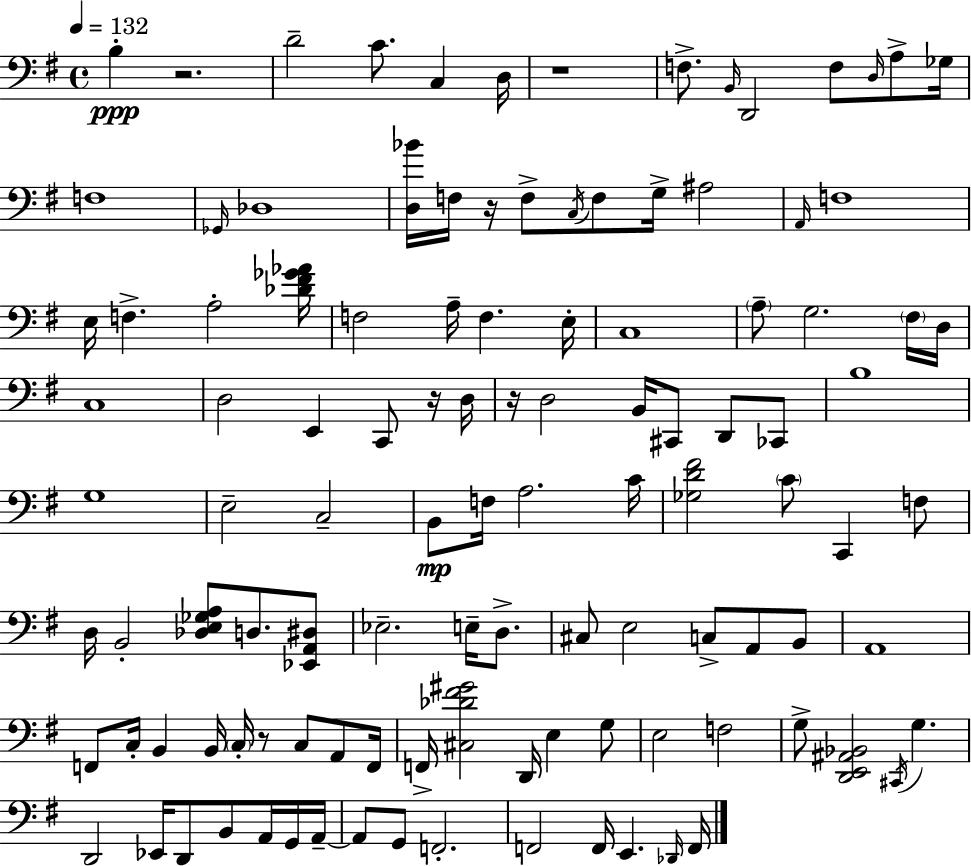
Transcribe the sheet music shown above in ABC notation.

X:1
T:
M:C
L:1/8
Q:1/4=132
K:G clef=bass
!ppp!.B,2 z6 | !tenuto!D4 C3/2 C,2 D,/2 | z8 | !accent!=F,3/2 {B,,/2} D,,4 =F, {D,/2} !accent!A, _G,/2 |
=F,8 | {_G,,/2} _D,8 | [D,_B]/2 =F,/2 z/2 !accent!=F, {/C,/2} =F, !accent!G,/2 ^A,4 | {A,,/2} =F,8 |
E,/2 !accent!=F,3 .A,4 [_D^F_G_A]/2 | =F,4 !tenuto!A,/2 =F,3 .E,/2 | C,8 | !tenuto!A, G,6 F,/2 D,/2 |
C,8 | D,4 E,,2 C,, z/2 D,/2 | z/2 D,4 B,,/2 ^C,, D,, _C,, | B,8 |
G,8 | !tenuto!E,4 !tenuto!C,4 | !mp!B,, =F,/2 A,6 C/2 | [_G,DF]4 C C,,2 =F, |
D,/2 .B,,4 [_D,E,_G,A,] =D,3/2 [_E,,A,,^D,] | !tenuto!_E,6 !tenuto!=E,/2 !accent!D,3/2 | ^C, E,4 !accent!=C, A,, B,, | A,,8 |
=F,, .C,/2 B,,2 B,,/2 .C,/2 z C, A,, =F,,/2 | !accent!=F,,/2 [^C,_D^F^G]4 =D,,/2 E,2 =G, | E,4 =F,4 | !accent!G, [D,,E,,^A,,_B,,]4 {/^C,,/2} G,3 |
D,,4 _E,,/2 D,, B,, A,,/2 G,,/2 !tenuto!A,,/2- | A,, G,, .=F,,6 | =F,,4 =F,,/2 E,,3 {_D,,/2} =F,,/2 |]